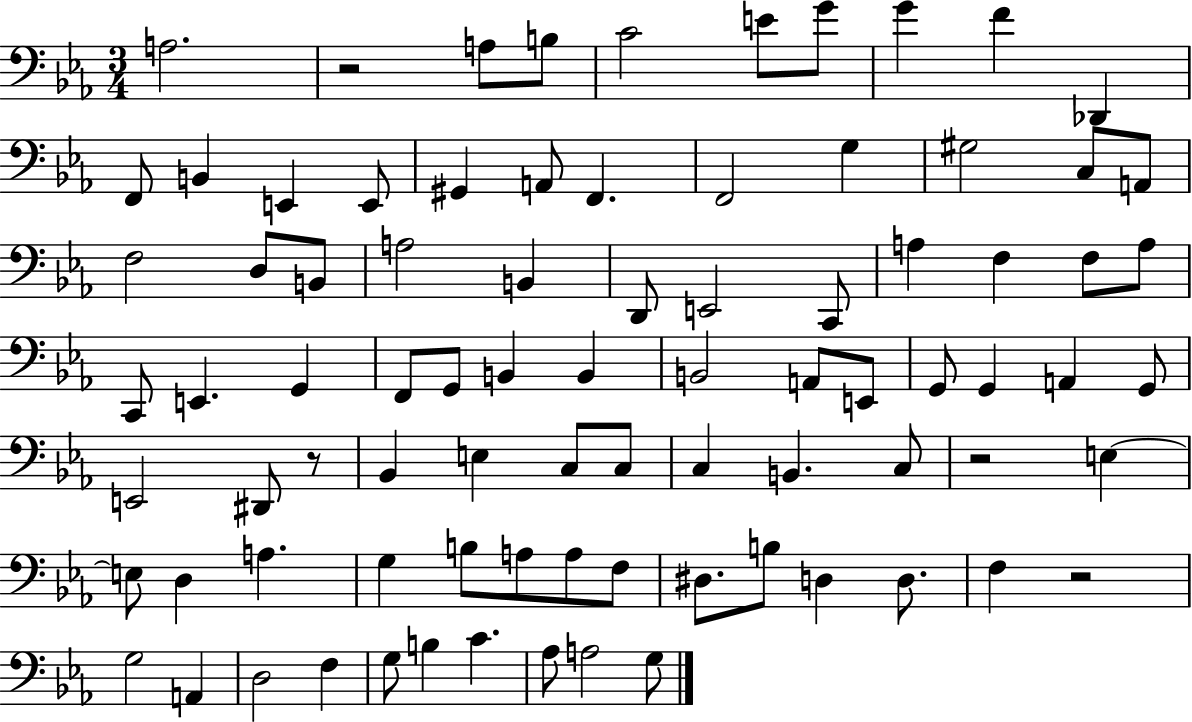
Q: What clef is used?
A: bass